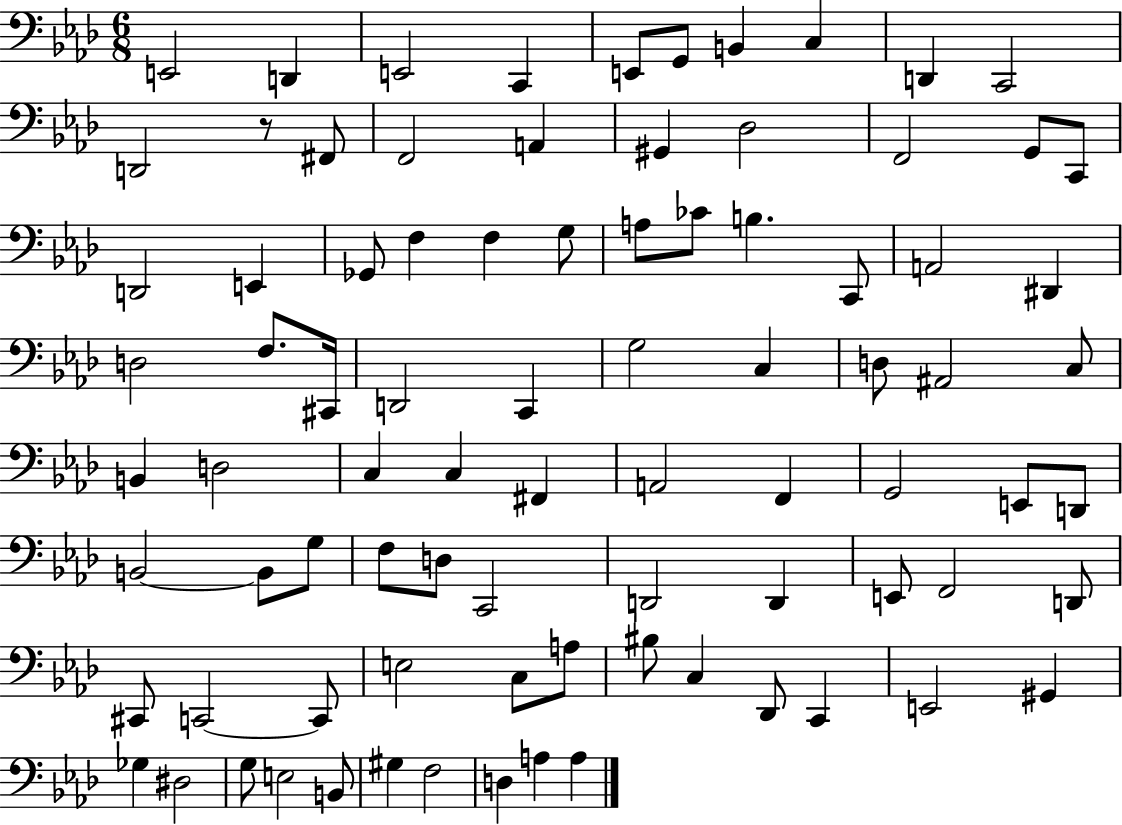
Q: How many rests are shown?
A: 1